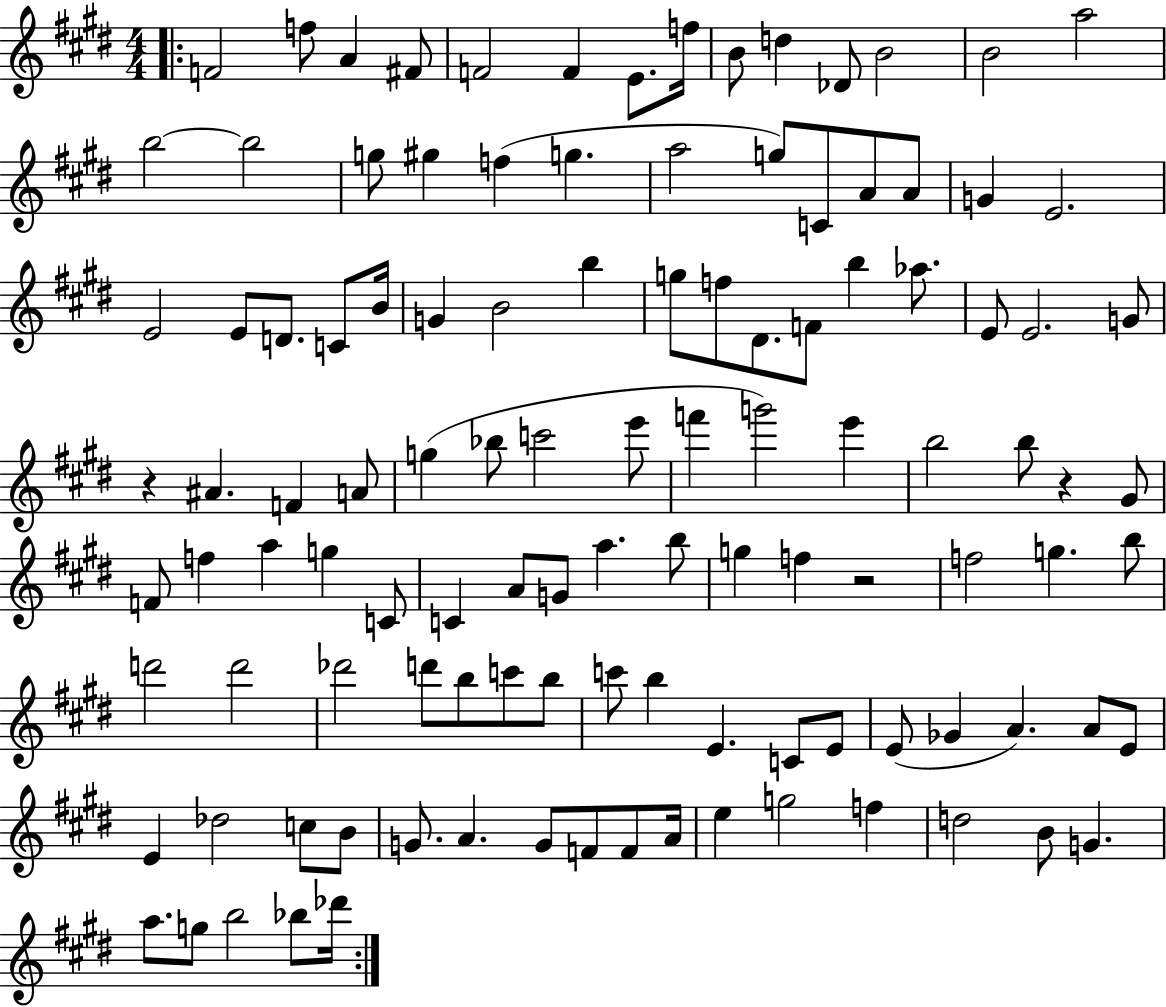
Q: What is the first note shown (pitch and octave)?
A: F4